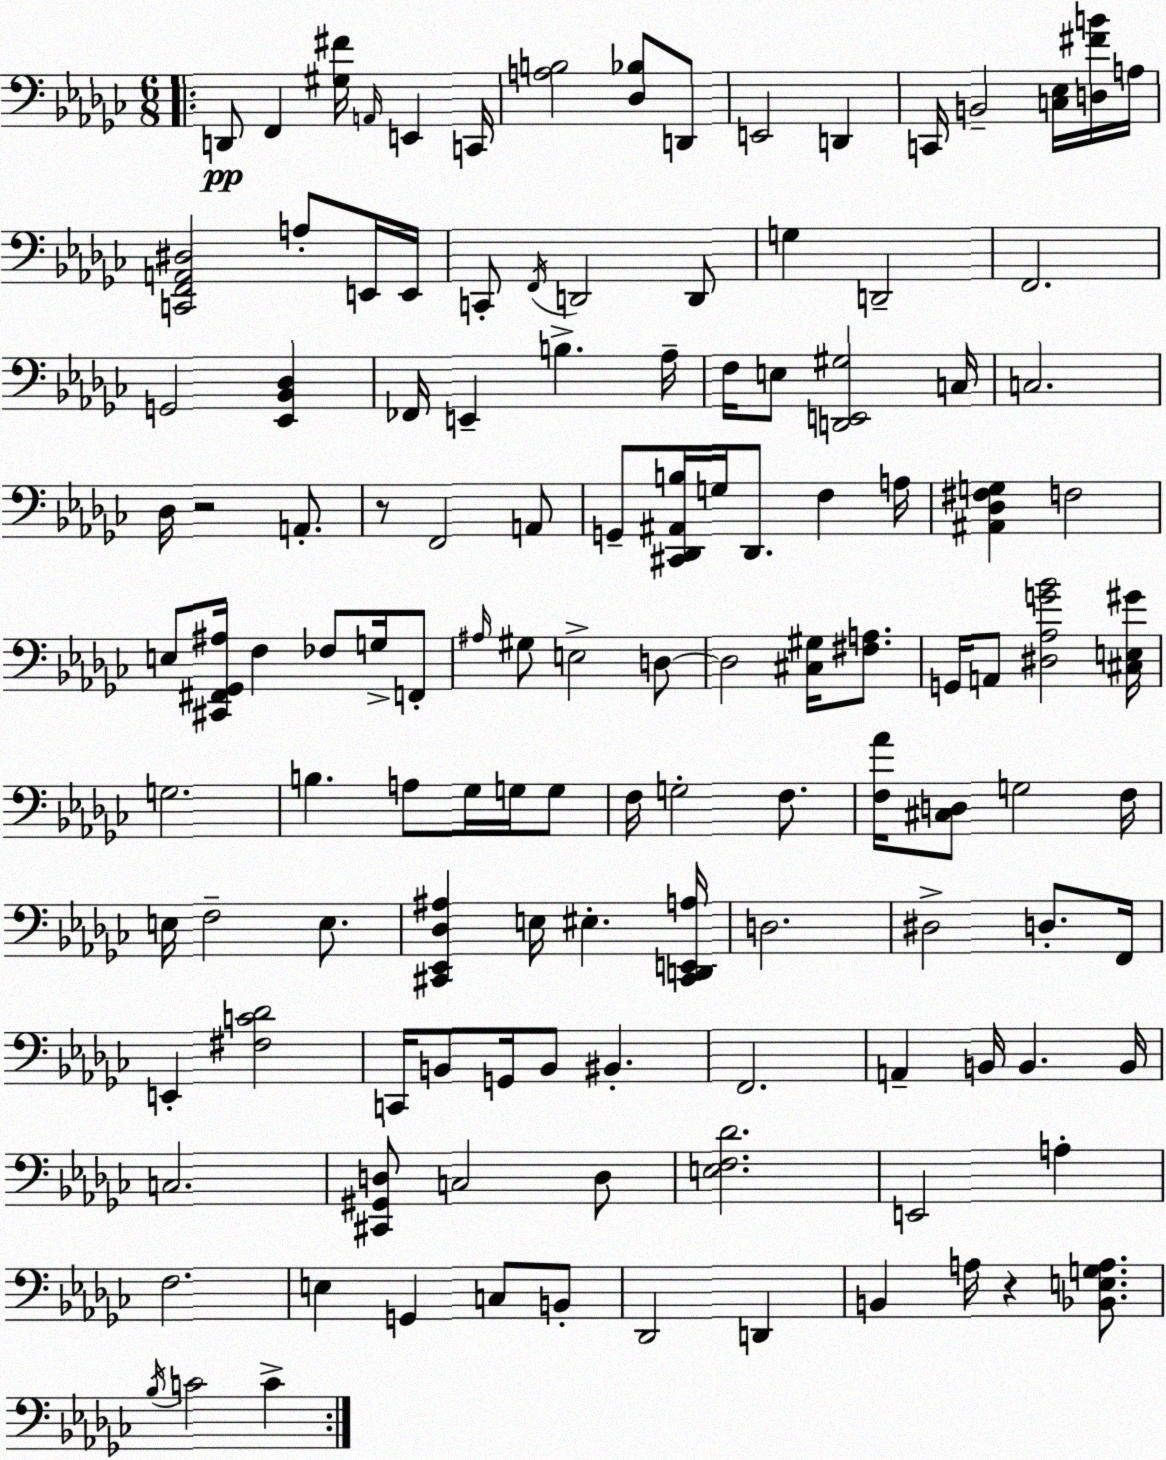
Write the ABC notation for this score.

X:1
T:
M:6/8
L:1/8
K:Ebm clef=bass
|: !pp!=D,, F,,2 [^G,^F]/2 {=A,,/2} =E,,2 =C,,/2 | [=A,=B,]4 [D,_B,] =D,, | =E,,4 =D,,2 | =C,,/2 !tenuto!=B,,4 [=C,E,]/2 [=D,^F=B]/2 =A,/2 |
[=C,,F,,=A,,^D,]4 .=A, =E,,/2 =E,,/2 | .=C,, {/F,,/2} =D,,4 =D,, | =G,2 !tenuto!=D,,4 | F,,6 |
=G,,4 [E,,B,,D,]2 | _F,,/2 !tenuto!=E,,2 !accent!=B,3 !tenuto!A,/2 | F,/2 =E, [=D,,=E,,^G,]4 =C,/2 | =C,6 |
D,/2 z4 .=A,,3/2 | z F,,4 =A,, | !tenuto!=G,, [^C,,D,,^A,,=B,]/2 =G,/2 D,,3/2 F,2 =A,/2 | [^A,,D,^F,=G,]2 =F,4 |
=E, [^C,,^F,,G,,^A,]/2 =F,2 _F, !accent!=G,/2 .=F,, | {^A,/2} ^G, !accent!=E,4 =D,- | =D,4 [^C,^G,]/2 [^F,=A,]3/2 | =G,,/2 =A,, [^D,_A,=GB]4 [^C,=E,^G]/2 |
=G,6 | =B,3 =A, G,/2 =G,/2 =G, | F,/2 .=G,4 F,3/2 | [F,A]/2 [^C,=D,] =G,4 F,/2 |
=E,/2 !tenuto!F,4 =E,3/2 | [^C,,E,,D,^A,]2 =E,/2 .^E,3 [^C,,=D,,=E,,=A,]/2 | =D,6 | !accent!^D,4 .=D,3/2 F,,/2 |
.=E,,2 [^F,=CD]4 | =C,,/2 =B,, =G,,/2 =B,, .^B,,3 | F,,6 | !tenuto!=A,,2 =B,,/2 =B,,3 =B,,/2 |
=C,6 | [^C,,^G,,=D,] =C,4 =D, | [=E,F,D]6 | =E,,4 .=A,2 |
F,6 | =E,2 =G,,2 =C, .=B,, | D,,4 =D,,2 | =B,,2 =A,/2 z2 [_B,,=E,=G,=A,]3/2 |
{/B,/2} =C4 !accent!=C2 :|